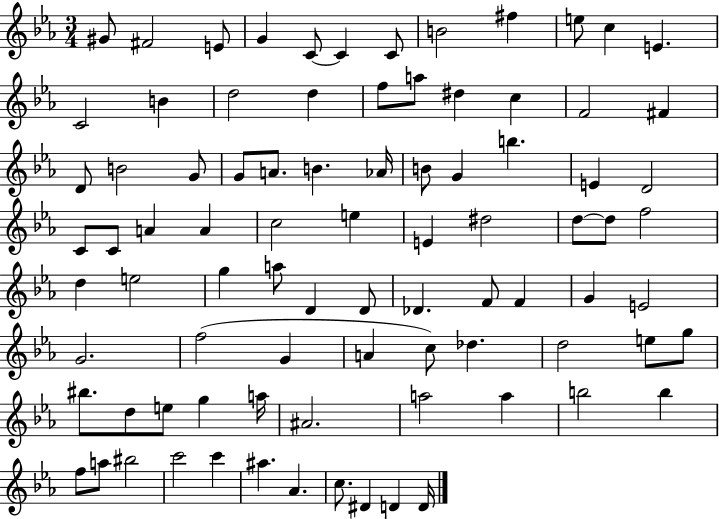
G#4/e F#4/h E4/e G4/q C4/e C4/q C4/e B4/h F#5/q E5/e C5/q E4/q. C4/h B4/q D5/h D5/q F5/e A5/e D#5/q C5/q F4/h F#4/q D4/e B4/h G4/e G4/e A4/e. B4/q. Ab4/s B4/e G4/q B5/q. E4/q D4/h C4/e C4/e A4/q A4/q C5/h E5/q E4/q D#5/h D5/e D5/e F5/h D5/q E5/h G5/q A5/e D4/q D4/e Db4/q. F4/e F4/q G4/q E4/h G4/h. F5/h G4/q A4/q C5/e Db5/q. D5/h E5/e G5/e B#5/e. D5/e E5/e G5/q A5/s A#4/h. A5/h A5/q B5/h B5/q F5/e A5/e B#5/h C6/h C6/q A#5/q. Ab4/q. C5/e. D#4/q D4/q D4/s